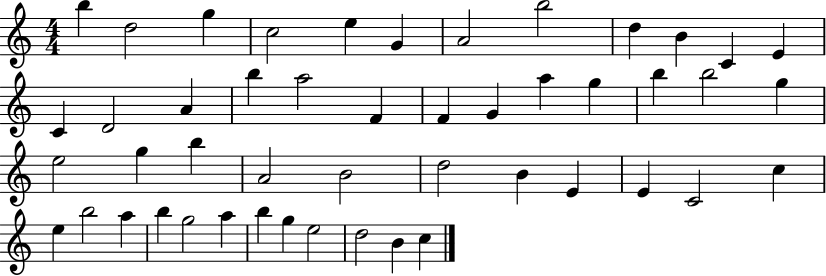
{
  \clef treble
  \numericTimeSignature
  \time 4/4
  \key c \major
  b''4 d''2 g''4 | c''2 e''4 g'4 | a'2 b''2 | d''4 b'4 c'4 e'4 | \break c'4 d'2 a'4 | b''4 a''2 f'4 | f'4 g'4 a''4 g''4 | b''4 b''2 g''4 | \break e''2 g''4 b''4 | a'2 b'2 | d''2 b'4 e'4 | e'4 c'2 c''4 | \break e''4 b''2 a''4 | b''4 g''2 a''4 | b''4 g''4 e''2 | d''2 b'4 c''4 | \break \bar "|."
}